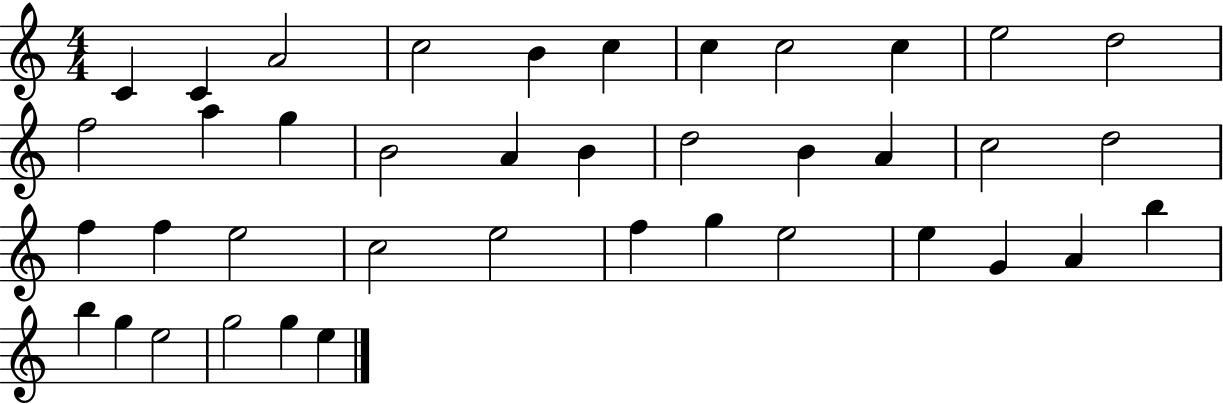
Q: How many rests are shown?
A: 0